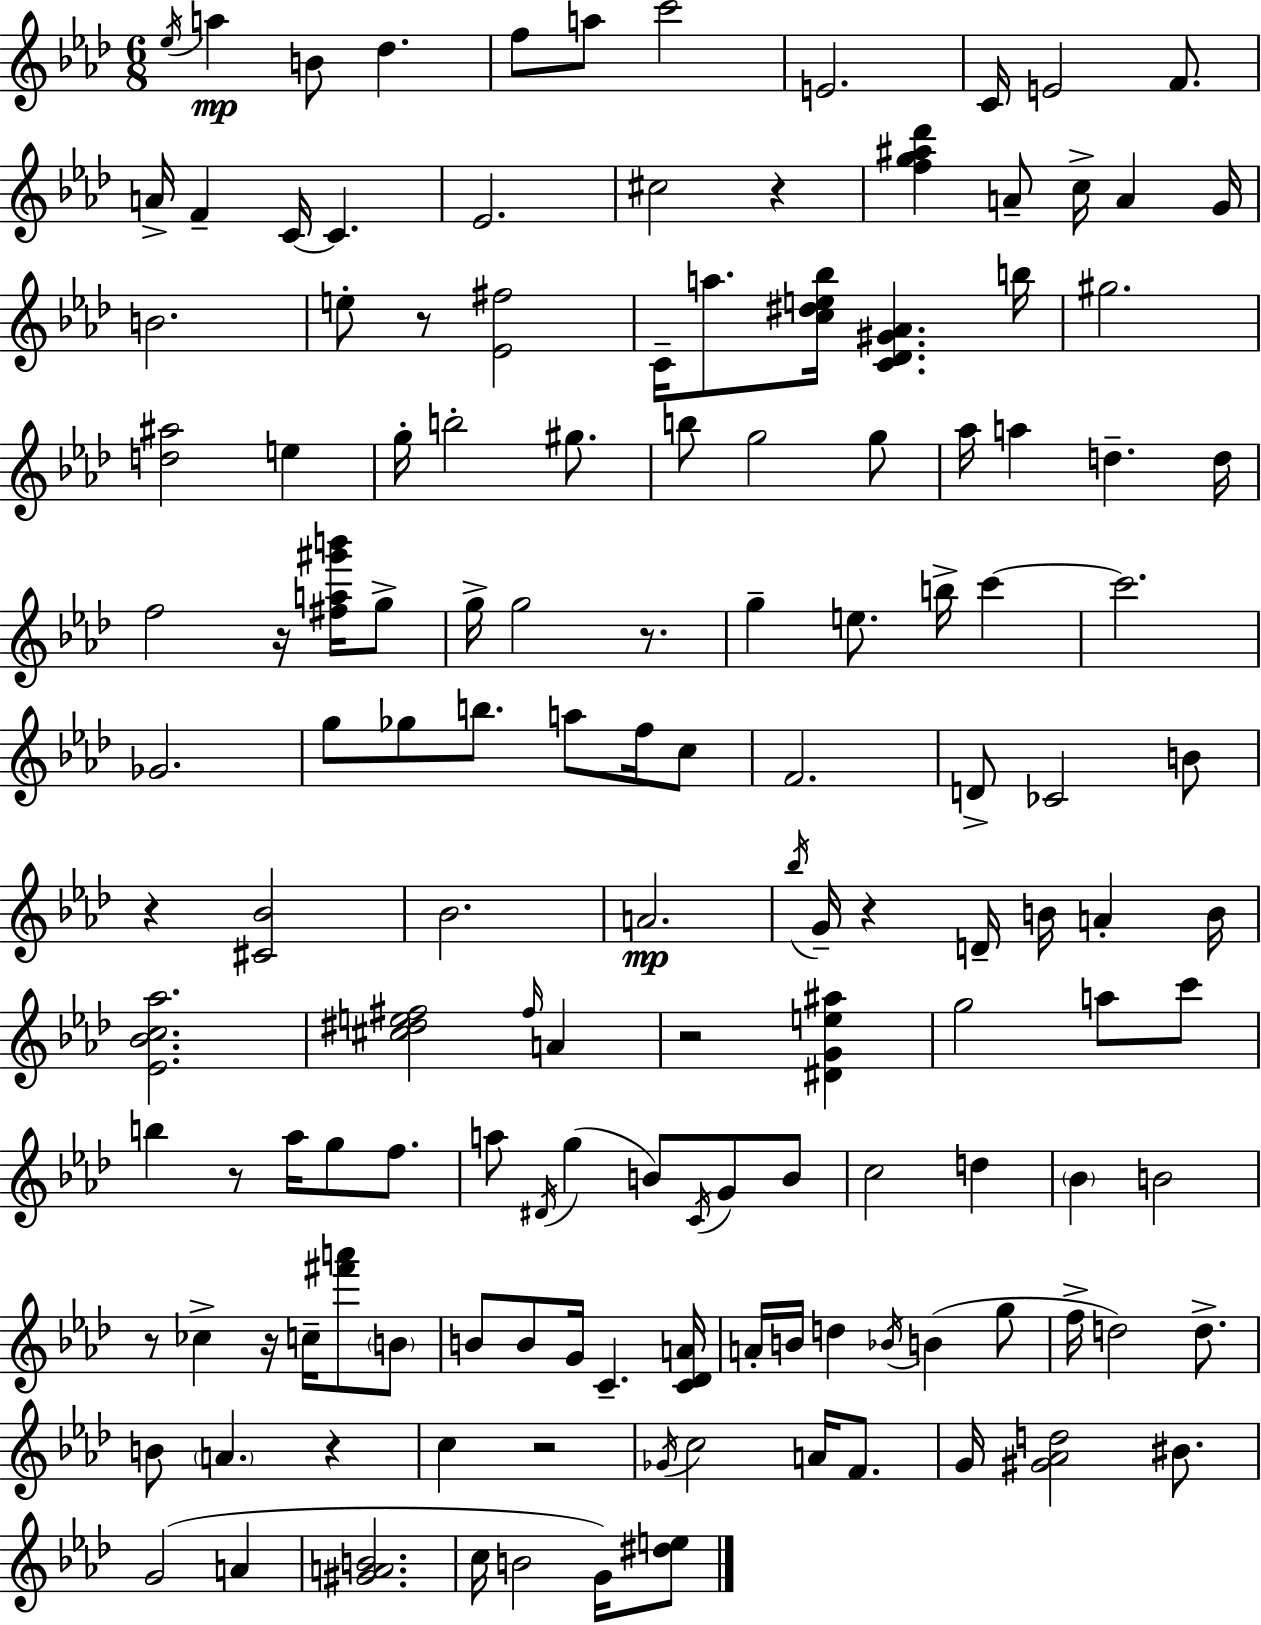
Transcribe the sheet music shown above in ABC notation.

X:1
T:
M:6/8
L:1/8
K:Fm
{/e/2} !mp!=a2 =B d3 | f =a c'4 | =E6 | C/2 =E4 F3/2 |
!accent!=A/2 !tenuto!F2 C/2- C3 | E6 | ^c4 z2 | [fg^ad']2 !tenuto!=A !accent!c/2 =A2 G/2 |
=B6 | .=e z [_E^f]4 | !tenuto!C/2 =a3/2 [c^d=eb]/2 [C_D^G_A]3 =b/2 | ^g6 |
[=d^a]4 =e2 | .g/2 .=b4 ^g3/2 | =b g4 g | a/2 =a2 !tenuto!=d3 =d/2 |
f4 z/2 [^f=a^g'=b']/2 !accent!=g | !accent!g/2 g4 z3/2 | !tenuto!g2 =e3/2 !accent!=b/2 c'2- | c'6 |
_G6 | g _g =b3/2 =a f/2 c | F6 | !accent!=D _C4 =B |
z2 [^CB]4 | B6 | !mp!=A6 | {/b/2} !tenuto!G/2 z2 !tenuto!=D/2 =B/2 .=A2 =B/2 |
[EBca]6 | [^c^d=e^f]4 {^f/2} =A2 | z4 [^DG=e^a]2 | g4 =a c' |
=b2 z a/2 g f3/2 | =a {/^D/2} (g2 =B) {/C/2} G =B | c4 =d2 | B2 =B4 |
z !accent!_c2 z/2 !tenuto!=c/2 [^f'=a'] =B | =B =B G/2 !tenuto!C3 [CD=A]/2 | .=A/2 =B/2 =d2 {/_B/2} (=B2 g | !accent!f/2 =d4) !accent!=d3/2 |
=B =A3 z2 | c2 z4 | {/_G/2} c4 =A/2 F3/2 | G/2 [^GA=d]4 ^B3/2 |
(G4 =A2 | [^G=A=B]6 | c/2 =B4 G/2) [^d=e] |]